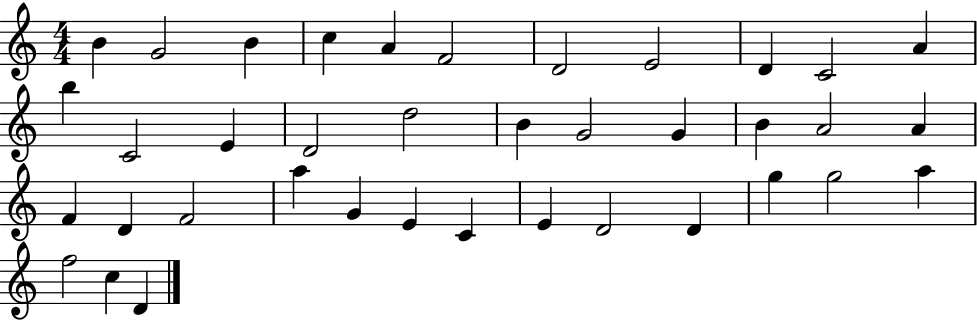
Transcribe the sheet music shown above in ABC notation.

X:1
T:
M:4/4
L:1/8
K:C
B2 G4 B2 | c2 A2 F4 | D4 E4 | D2 C4 A2 |
b2 C4 E2 | D4 d4 | B2 G4 G2 | B2 A4 A2 |
F2 D2 F4 | a2 G2 E2 C2 | E2 D4 D2 | g2 g4 a2 |
f4 c2 D2 |]